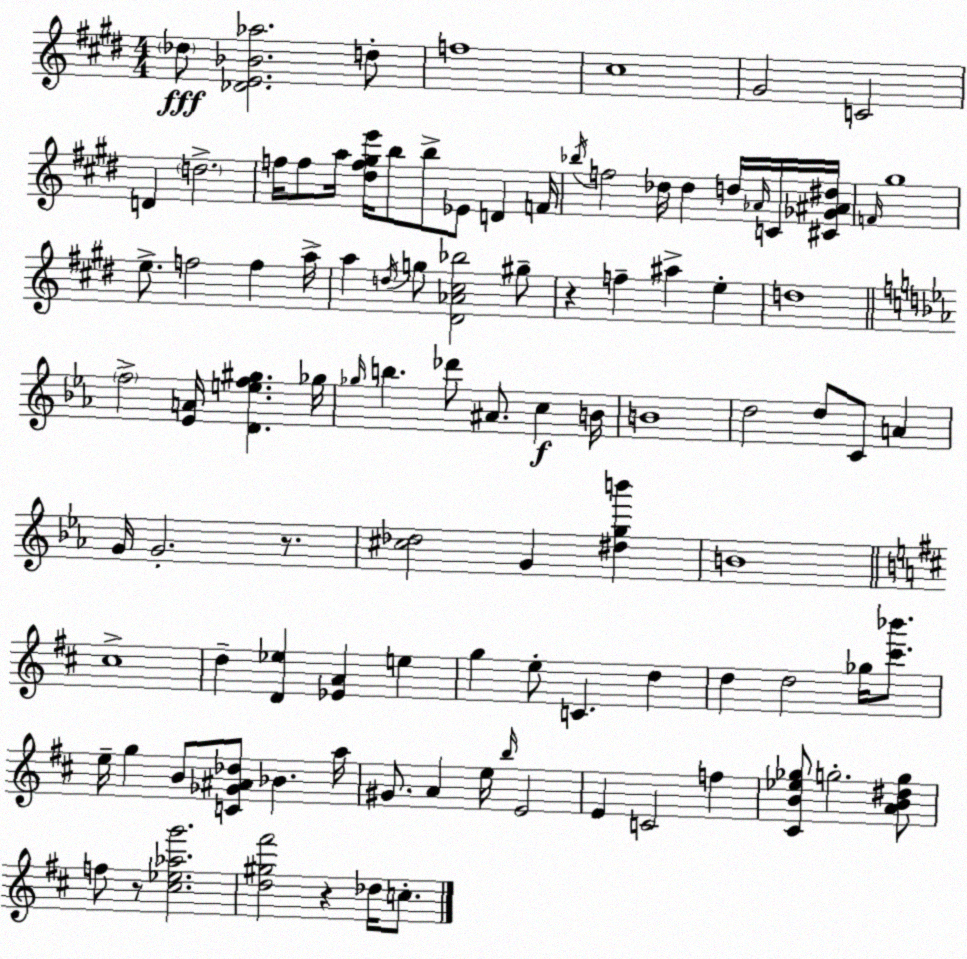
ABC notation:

X:1
T:
M:4/4
L:1/8
K:E
!fff!_d [_DE_B_a]6 .=d | =f8 | c8 | G4 =C4 |
=D2 !accent!=d6 | =f/2 =f a/2 [d=fge']/2 b !accent!b _E =D2 =F/2 | {/_b/2} =f4 _d/2 _d2 =d/2 {_A/2} =C/2 [^C_G^A^d]/2 | {=F/2} g8 |
!accent!e3/2 =f4 =f2 !accent!a/2 | a2 {/=d/2} =g [^D_Ac_b]4 !tenuto!^g | z2 !tenuto!=f2 !accent!^a2 .e2 | =d8 ||
K:Cm
!accent!f4 [E=A]/2 [D=ef^g]3 _g/2 | {_g/2} =b3 _d' ^A3/2 !f!c2 =B/2 | =B8 | d4 d C =A2 |
G/2 .G6 z3/2 | [^c_d]4 G2 [^dg=b']2 | =B8 ||
K:D
!accent!c8 | !tenuto!d2 [D_e]2 [_EA]2 =e2 | g2 .e =C3 d2 | d2 d4 _g/2 [c'_b']3/2 |
!tenuto!e/2 g2 B [=C_G^A_d] _B3 =a/2 | ^G3/2 A2 e/2 {b/2} E4 | E2 =C4 =f2 | [CB_e_g] .=g6 [AB^d=g] |
=f z [c_e_ag']6 | [d^gf']4 z2 _d/2 .=c3/2 |]